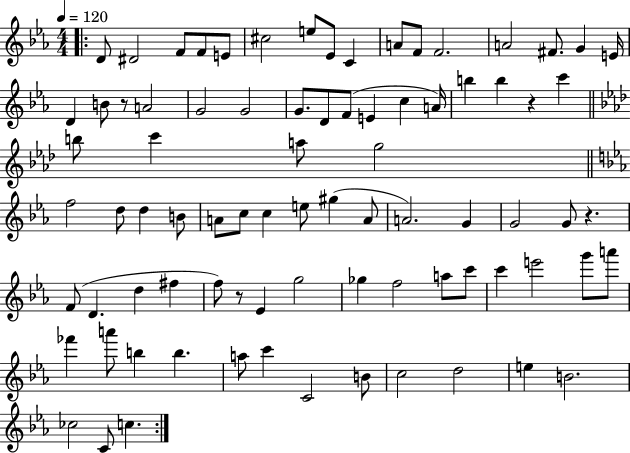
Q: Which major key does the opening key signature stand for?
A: Eb major